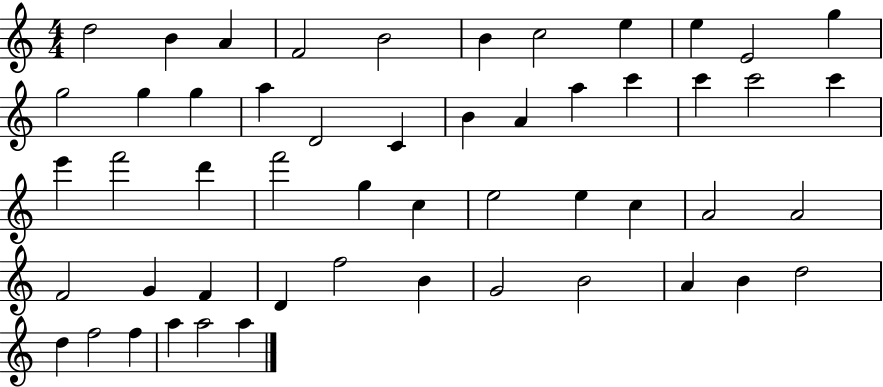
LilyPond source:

{
  \clef treble
  \numericTimeSignature
  \time 4/4
  \key c \major
  d''2 b'4 a'4 | f'2 b'2 | b'4 c''2 e''4 | e''4 e'2 g''4 | \break g''2 g''4 g''4 | a''4 d'2 c'4 | b'4 a'4 a''4 c'''4 | c'''4 c'''2 c'''4 | \break e'''4 f'''2 d'''4 | f'''2 g''4 c''4 | e''2 e''4 c''4 | a'2 a'2 | \break f'2 g'4 f'4 | d'4 f''2 b'4 | g'2 b'2 | a'4 b'4 d''2 | \break d''4 f''2 f''4 | a''4 a''2 a''4 | \bar "|."
}